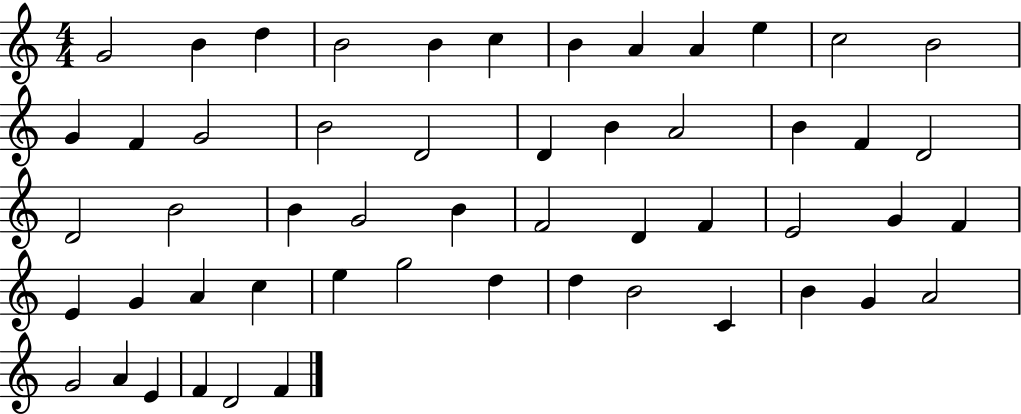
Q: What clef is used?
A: treble